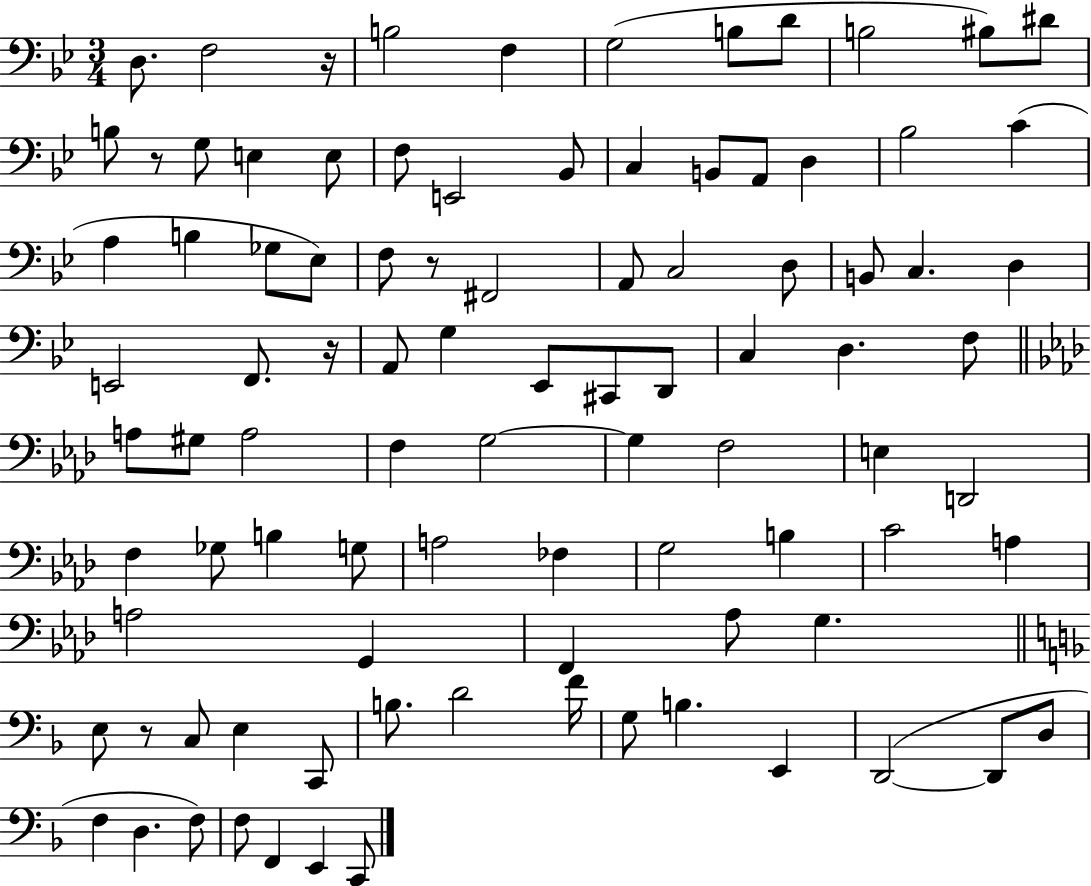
D3/e. F3/h R/s B3/h F3/q G3/h B3/e D4/e B3/h B#3/e D#4/e B3/e R/e G3/e E3/q E3/e F3/e E2/h Bb2/e C3/q B2/e A2/e D3/q Bb3/h C4/q A3/q B3/q Gb3/e Eb3/e F3/e R/e F#2/h A2/e C3/h D3/e B2/e C3/q. D3/q E2/h F2/e. R/s A2/e G3/q Eb2/e C#2/e D2/e C3/q D3/q. F3/e A3/e G#3/e A3/h F3/q G3/h G3/q F3/h E3/q D2/h F3/q Gb3/e B3/q G3/e A3/h Fb3/q G3/h B3/q C4/h A3/q A3/h G2/q F2/q Ab3/e G3/q. E3/e R/e C3/e E3/q C2/e B3/e. D4/h F4/s G3/e B3/q. E2/q D2/h D2/e D3/e F3/q D3/q. F3/e F3/e F2/q E2/q C2/e